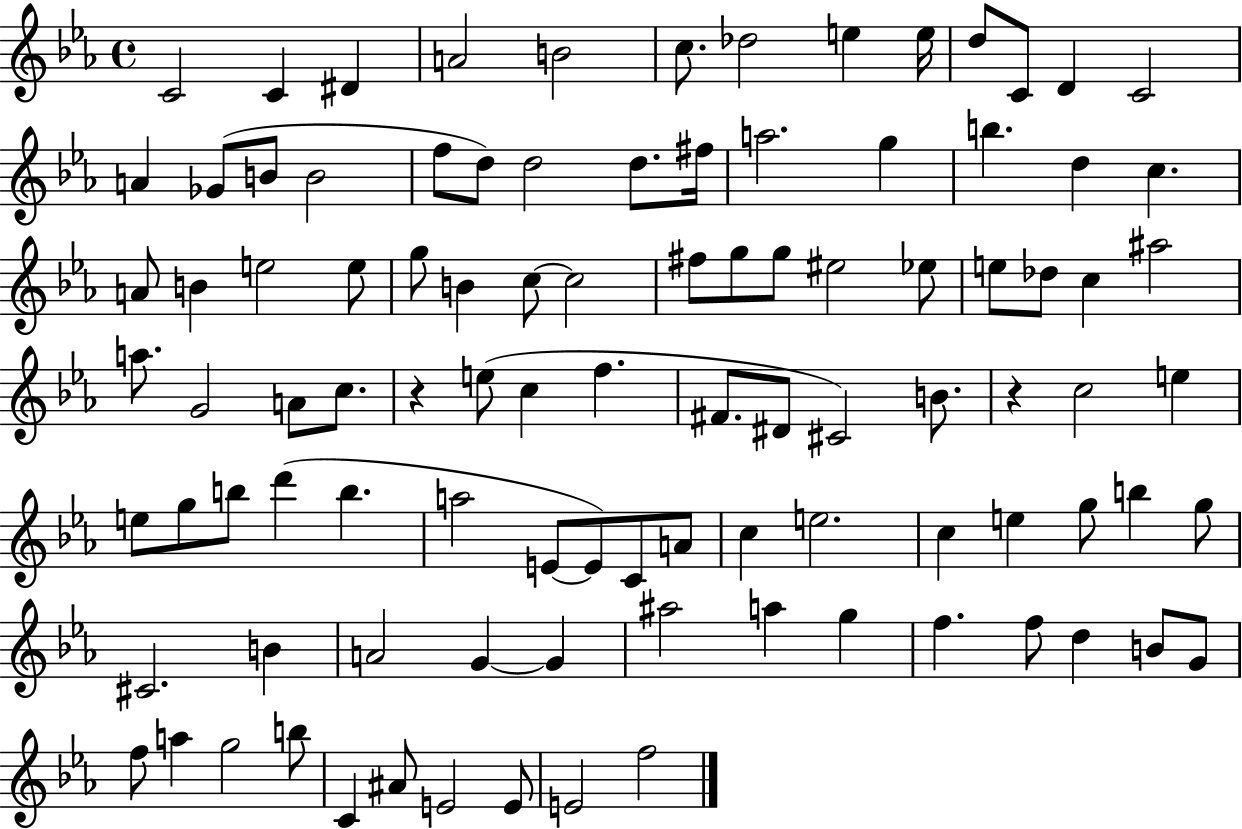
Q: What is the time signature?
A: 4/4